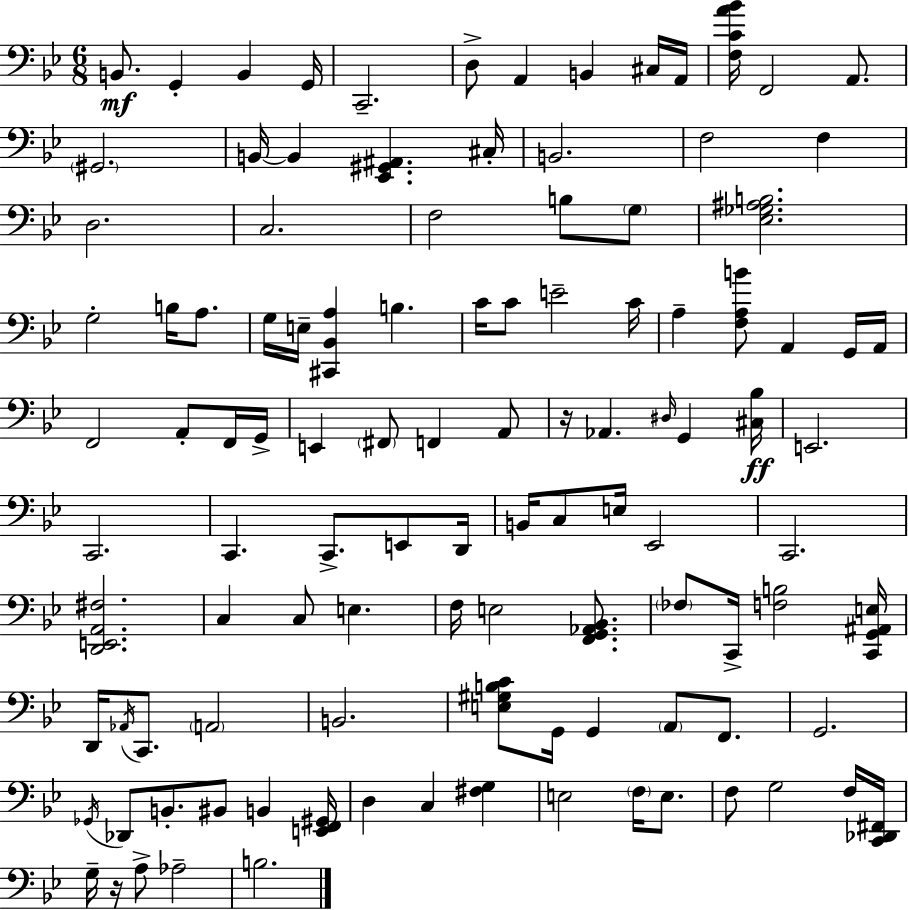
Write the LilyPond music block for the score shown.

{
  \clef bass
  \numericTimeSignature
  \time 6/8
  \key g \minor
  b,8.\mf g,4-. b,4 g,16 | c,2.-- | d8-> a,4 b,4 cis16 a,16 | <f c' a' bes'>16 f,2 a,8. | \break \parenthesize gis,2. | b,16~ b,4 <ees, gis, ais,>4. cis16-. | b,2. | f2 f4 | \break d2. | c2. | f2 b8 \parenthesize g8 | <ees ges ais b>2. | \break g2-. b16 a8. | g16 e16-- <cis, bes, a>4 b4. | c'16 c'8 e'2-- c'16 | a4-- <f a b'>8 a,4 g,16 a,16 | \break f,2 a,8-. f,16 g,16-> | e,4 \parenthesize fis,8 f,4 a,8 | r16 aes,4. \grace { dis16 } g,4 <cis bes>16\ff | e,2. | \break c,2. | c,4. c,8.-> e,8 d,16 | b,16 c8 e16 ees,2 | c,2. | \break <d, e, a, fis>2. | c4 c8 e4. | f16 e2 <f, g, aes, bes,>8. | \parenthesize fes8 c,16-> <f b>2 <c, g, ais, e>16 | \break d,16 \acciaccatura { aes,16 } c,8. \parenthesize a,2 | b,2. | <e gis b c'>8 g,16 g,4 \parenthesize a,8 f,8. | g,2. | \break \acciaccatura { ges,16 } des,8 b,8.-. bis,8 b,4 <e, f, gis,>16 | d4 c4 <fis g>4 | e2 \parenthesize f16 e8. | f8 g2 f16 <c, des, fis,>16 | \break g16-- r16 a8-> aes2-- | b2. | \bar "|."
}